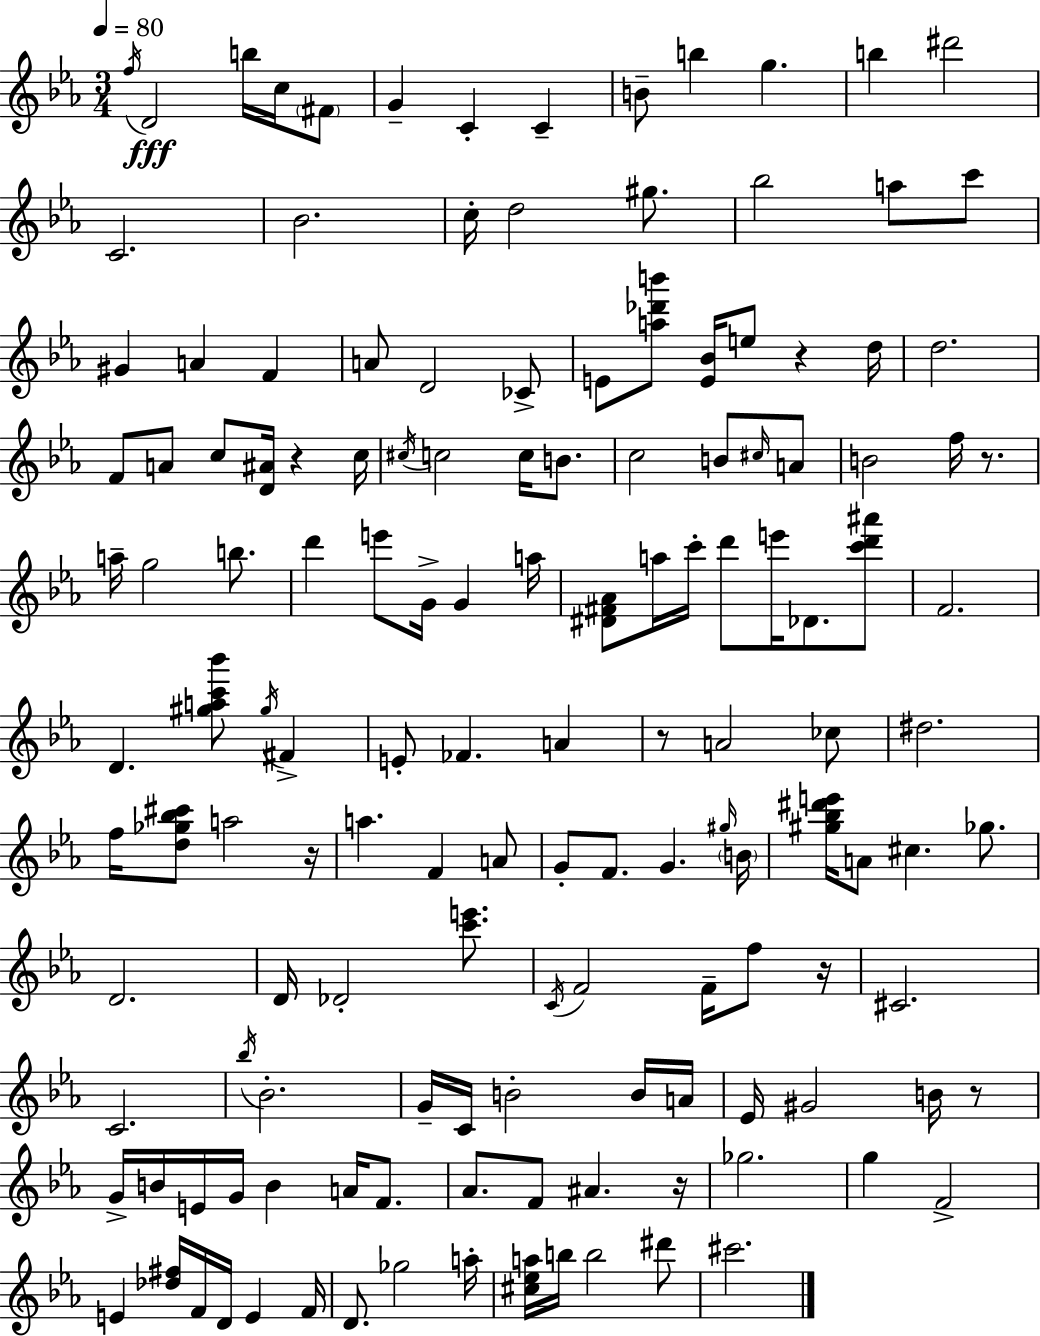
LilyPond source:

{
  \clef treble
  \numericTimeSignature
  \time 3/4
  \key ees \major
  \tempo 4 = 80
  \acciaccatura { f''16 }\fff d'2 b''16 c''16 \parenthesize fis'8 | g'4-- c'4-. c'4-- | b'8-- b''4 g''4. | b''4 dis'''2 | \break c'2. | bes'2. | c''16-. d''2 gis''8. | bes''2 a''8 c'''8 | \break gis'4 a'4 f'4 | a'8 d'2 ces'8-> | e'8 <a'' des''' b'''>8 <e' bes'>16 e''8 r4 d''16 | d''2. | \break f'8 a'8 c''8 <d' ais'>16 r4 c''16 | \acciaccatura { cis''16 } c''2 c''16 b'8. | c''2 b'8 \grace { cis''16 } a'8 | b'2 f''16 r8. | \break a''16-- g''2 b''8. | d'''4 e'''8 g'16-> g'4 a''16 | <dis' fis' aes'>8 a''16 c'''16-. d'''8 e'''16 des'8. <c''' d''' ais'''>8 | f'2. | \break d'4. <gis'' a'' c''' bes'''>8 \acciaccatura { gis''16 } fis'4-> | e'8-. fes'4. a'4 | r8 a'2 ces''8 | dis''2. | \break f''16 <d'' ges'' bes'' cis'''>8 a''2 r16 | a''4. f'4 a'8 | g'8-. f'8. g'4. \grace { gis''16 } \parenthesize b'16 | <gis'' bes'' dis''' e'''>16 a'8 cis''4. ges''8. | \break d'2. | d'16 des'2-. <c''' e'''>8. | \acciaccatura { c'16 } f'2 f'16-- f''8 r16 | cis'2. | \break c'2. | \acciaccatura { bes''16 } bes'2.-. | g'16-- c'16 b'2-. b'16 a'16 | ees'16 gis'2 b'16 r8 | \break g'16-> b'16 e'16 g'16 b'4 a'16 f'8. | aes'8. f'8 ais'4. r16 | ges''2. | g''4 f'2-> | \break e'4 <des'' fis''>16 f'16 d'16 e'4 f'16 | d'8. ges''2 a''16-. | <cis'' ees'' a''>16 b''16 b''2 dis'''8 | cis'''2. | \break \bar "|."
}